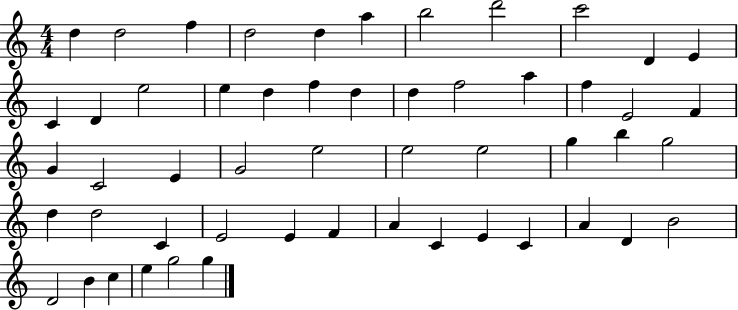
D5/q D5/h F5/q D5/h D5/q A5/q B5/h D6/h C6/h D4/q E4/q C4/q D4/q E5/h E5/q D5/q F5/q D5/q D5/q F5/h A5/q F5/q E4/h F4/q G4/q C4/h E4/q G4/h E5/h E5/h E5/h G5/q B5/q G5/h D5/q D5/h C4/q E4/h E4/q F4/q A4/q C4/q E4/q C4/q A4/q D4/q B4/h D4/h B4/q C5/q E5/q G5/h G5/q